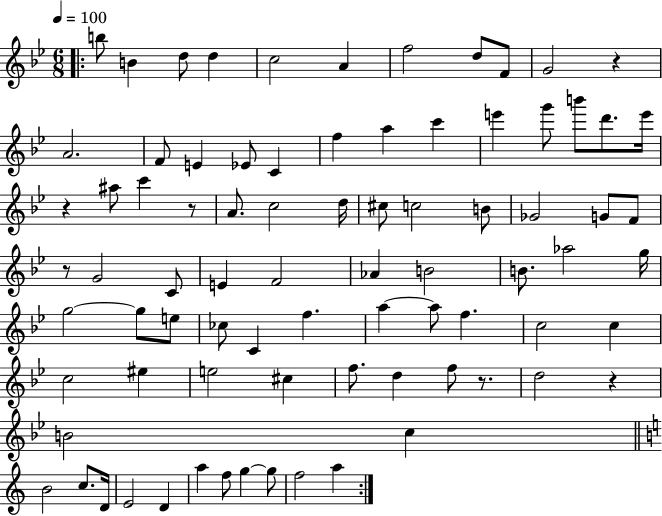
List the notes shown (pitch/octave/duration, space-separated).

B5/e B4/q D5/e D5/q C5/h A4/q F5/h D5/e F4/e G4/h R/q A4/h. F4/e E4/q Eb4/e C4/q F5/q A5/q C6/q E6/q G6/e B6/e D6/e. E6/s R/q A#5/e C6/q R/e A4/e. C5/h D5/s C#5/e C5/h B4/e Gb4/h G4/e F4/e R/e G4/h C4/e E4/q F4/h Ab4/q B4/h B4/e. Ab5/h G5/s G5/h G5/e E5/e Cb5/e C4/q F5/q. A5/q A5/e F5/q. C5/h C5/q C5/h E#5/q E5/h C#5/q F5/e. D5/q F5/e R/e. D5/h R/q B4/h C5/q B4/h C5/e. D4/s E4/h D4/q A5/q F5/e G5/q G5/e F5/h A5/q